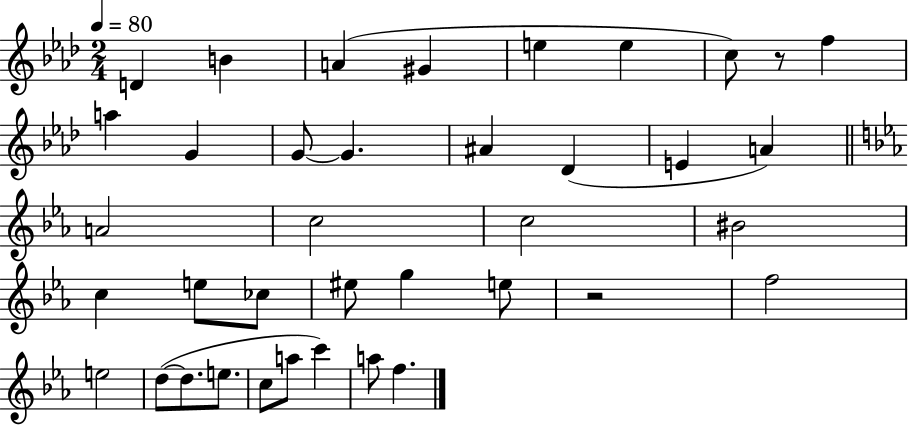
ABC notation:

X:1
T:
M:2/4
L:1/8
Q:1/4=80
K:Ab
=D2 =B2 | (=A2 ^G2 | =e2 =e2 | c) z f2 |
=a2 G2 | G- G3 | ^A2 (D2 | =E2 =A2) ||
K:Eb
=A4 | c4 | c4 | ^B4 |
c2 =e _c | ^e g2 =e | z4 | f4 |
=e4 | (d- d3/2 =e3/2 | c =a c'2) | =a f3 |]